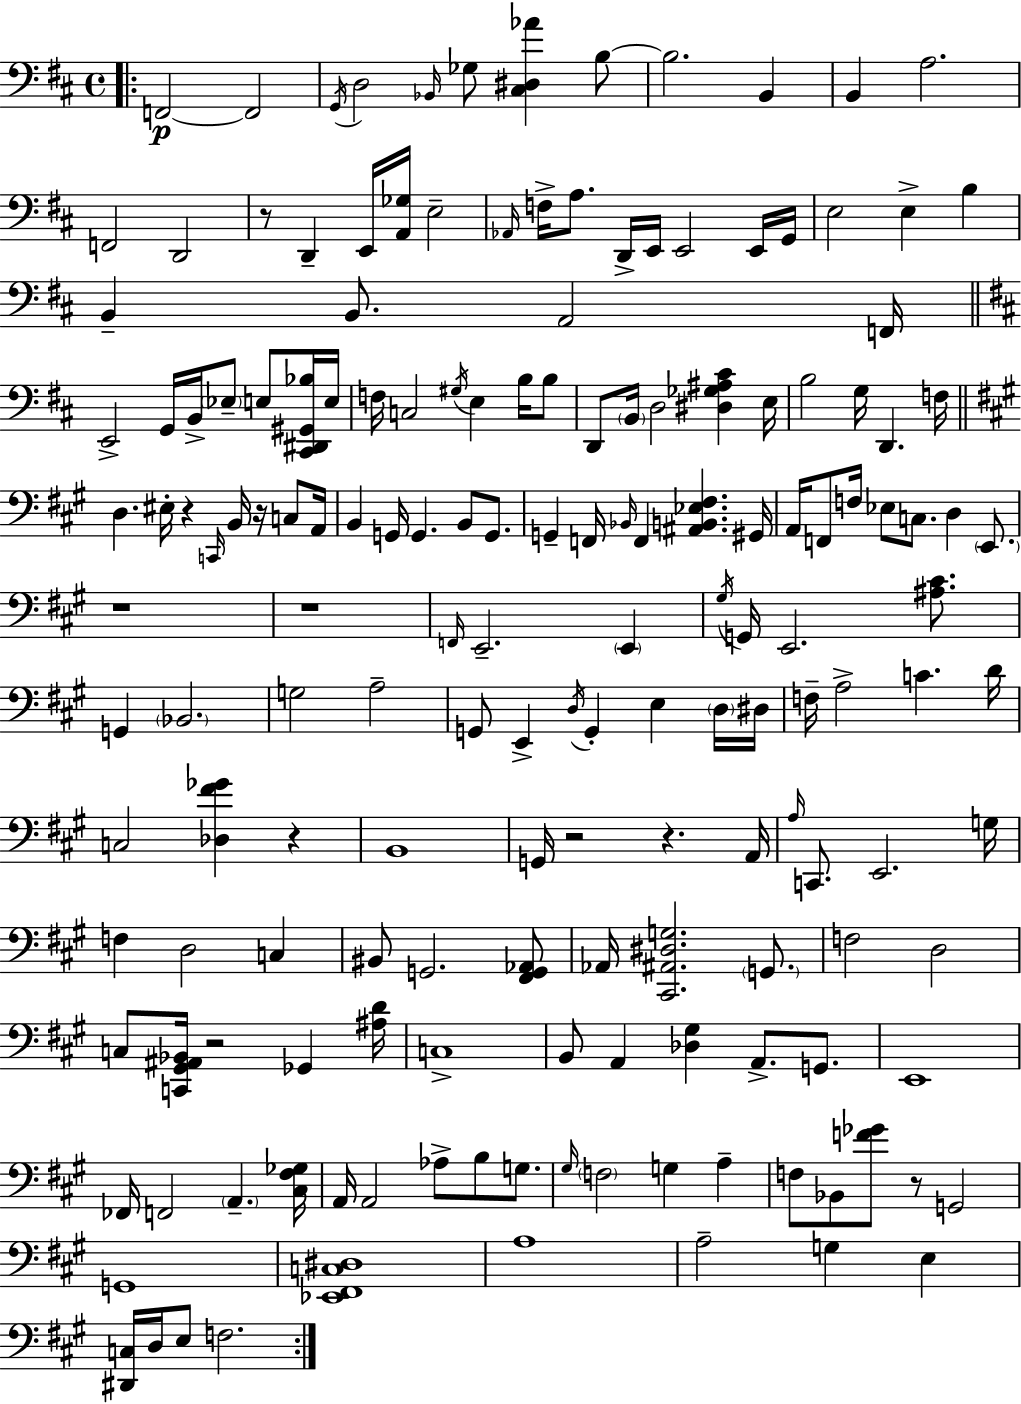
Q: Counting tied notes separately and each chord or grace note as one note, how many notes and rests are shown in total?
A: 169